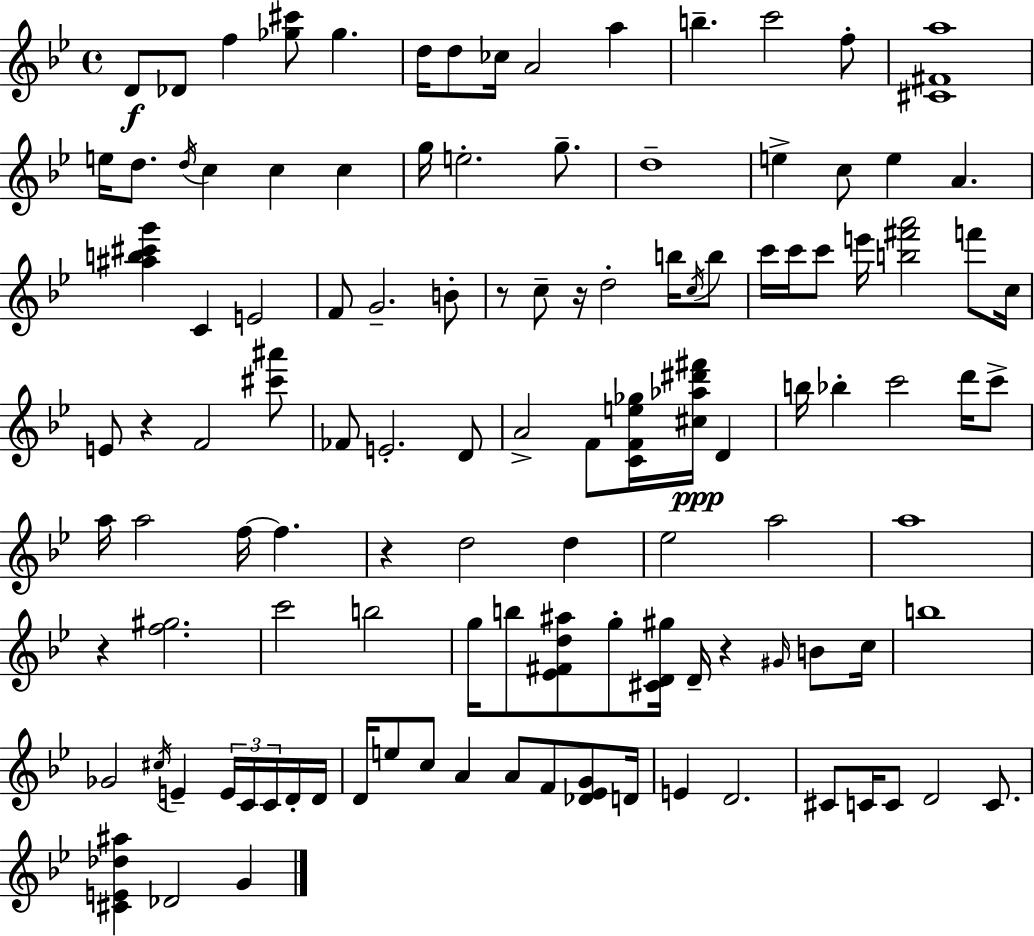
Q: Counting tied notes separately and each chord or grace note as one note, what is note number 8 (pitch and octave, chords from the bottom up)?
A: Cb5